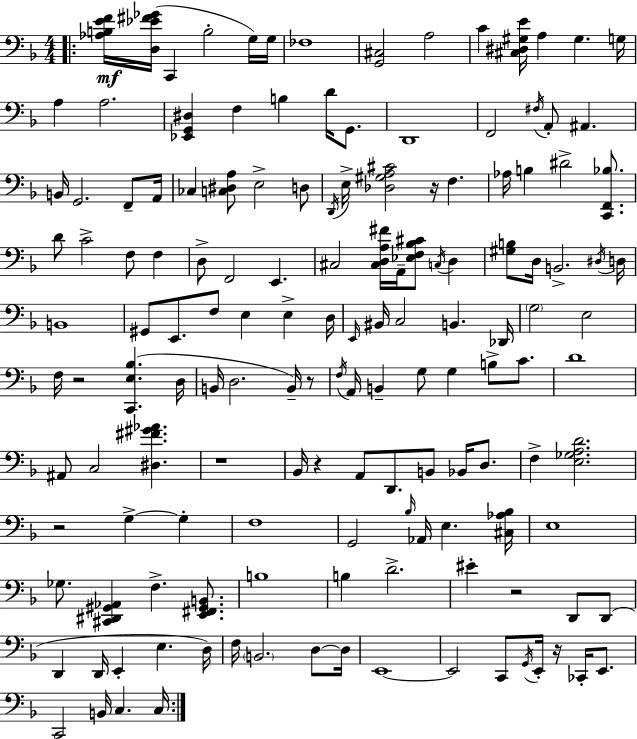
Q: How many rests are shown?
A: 8